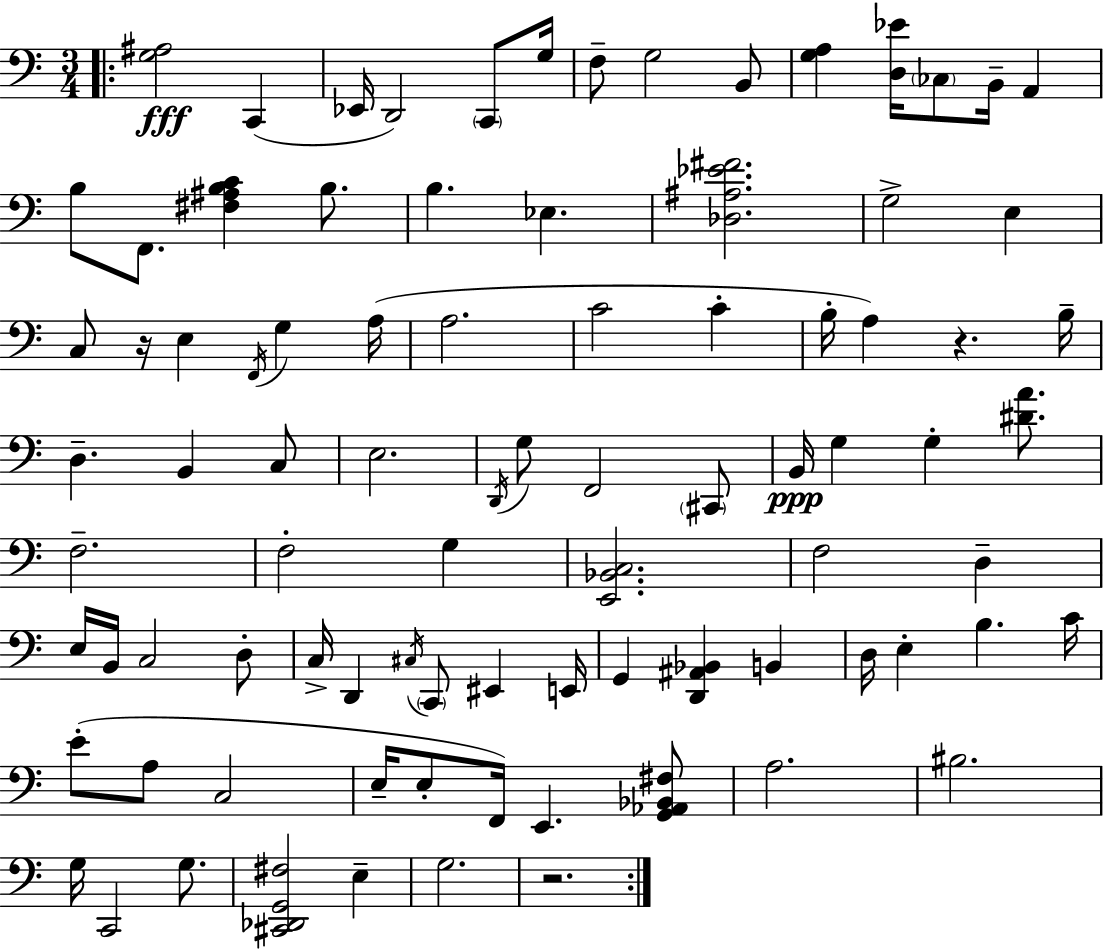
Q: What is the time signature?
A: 3/4